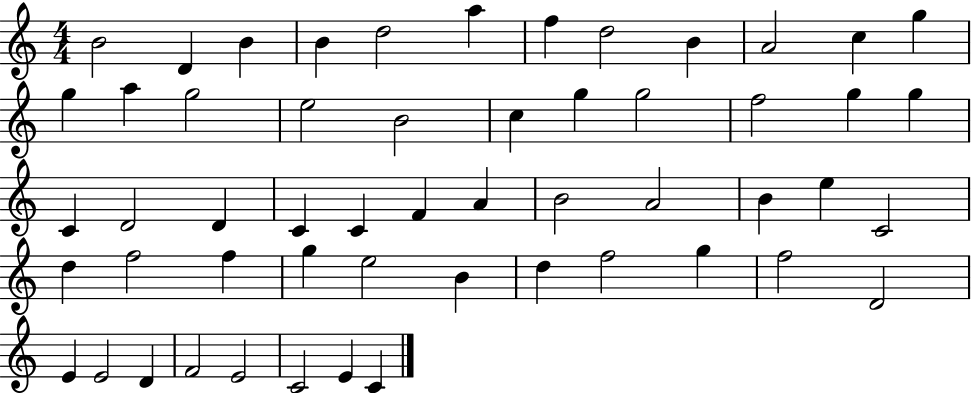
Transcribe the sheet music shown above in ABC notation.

X:1
T:
M:4/4
L:1/8
K:C
B4 D2 B2 | B2 d4 a2 | f2 d4 B2 | A4 c2 g2 |
g2 a2 g4 | e4 B4 | c2 g2 g4 | f4 g2 g2 |
C2 D4 D2 | C2 C2 F2 A2 | B4 A4 | B2 e2 C4 |
d2 f4 f2 | g2 e4 B2 | d2 f4 g2 | f4 D4 |
E2 E4 D2 | F4 E4 | C4 E2 C2 |]